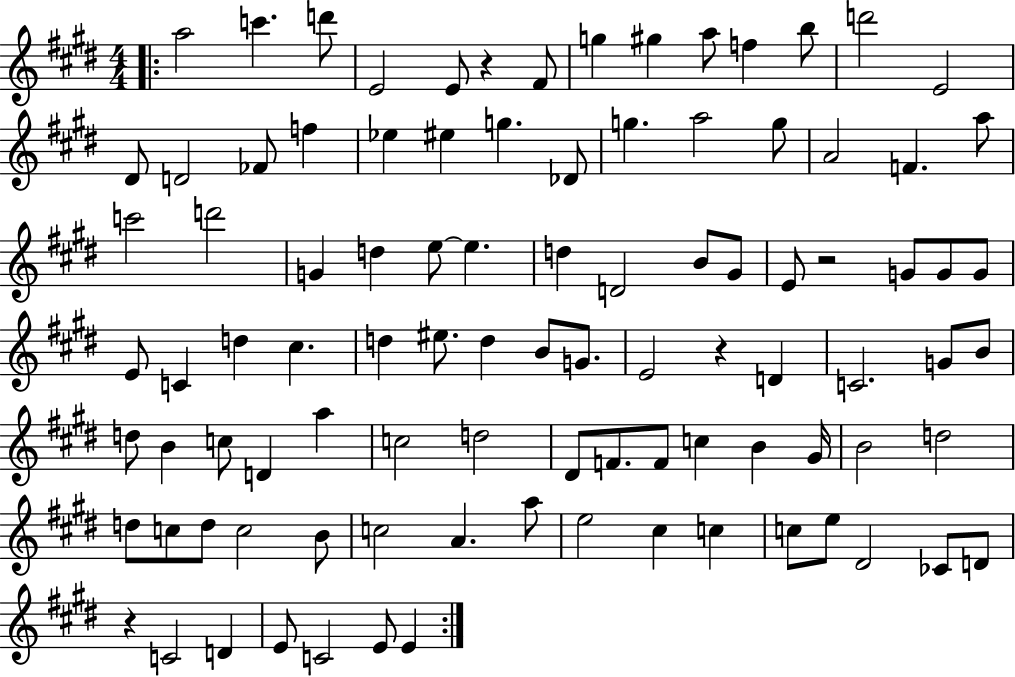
{
  \clef treble
  \numericTimeSignature
  \time 4/4
  \key e \major
  \repeat volta 2 { \bar ".|:" a''2 c'''4. d'''8 | e'2 e'8 r4 fis'8 | g''4 gis''4 a''8 f''4 b''8 | d'''2 e'2 | \break dis'8 d'2 fes'8 f''4 | ees''4 eis''4 g''4. des'8 | g''4. a''2 g''8 | a'2 f'4. a''8 | \break c'''2 d'''2 | g'4 d''4 e''8~ e''4. | d''4 d'2 b'8 gis'8 | e'8 r2 g'8 g'8 g'8 | \break e'8 c'4 d''4 cis''4. | d''4 eis''8. d''4 b'8 g'8. | e'2 r4 d'4 | c'2. g'8 b'8 | \break d''8 b'4 c''8 d'4 a''4 | c''2 d''2 | dis'8 f'8. f'8 c''4 b'4 gis'16 | b'2 d''2 | \break d''8 c''8 d''8 c''2 b'8 | c''2 a'4. a''8 | e''2 cis''4 c''4 | c''8 e''8 dis'2 ces'8 d'8 | \break r4 c'2 d'4 | e'8 c'2 e'8 e'4 | }
}